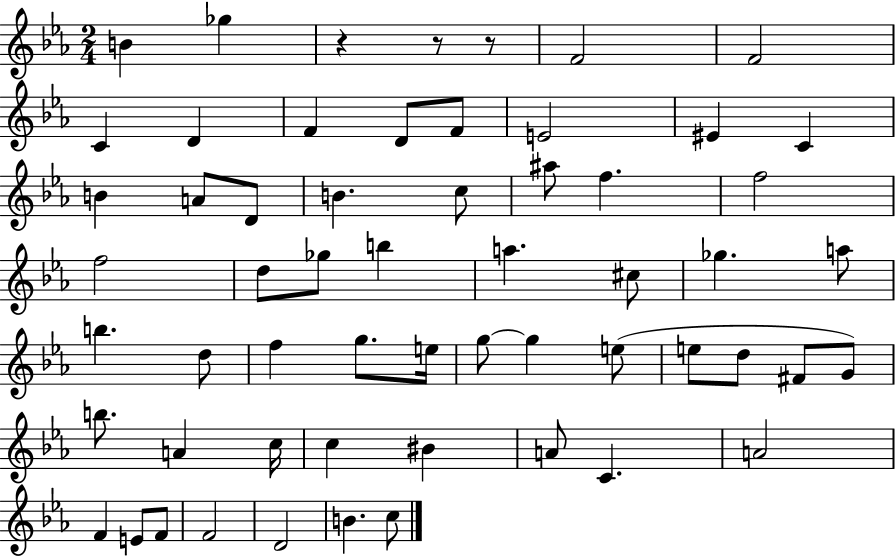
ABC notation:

X:1
T:
M:2/4
L:1/8
K:Eb
=B2 _g2 | z2 z z | F4 | F4 |
C2 D2 | F2 D F | =E4 | ^E2 C2 |
=B2 =A D | =B3 c | ^a f3 | f4 |
f4 | d _g =b2 | =a3 ^c | _g3 =a |
=b3 d | f2 g3/2 =e/2 | g- g2 (=e | =e d ^F G) |
=b3/2 =A2 c/2 | c2 ^B2 | =A C3 | =A4 |
F2 =E F | F4 | D4 | =B3 c |]